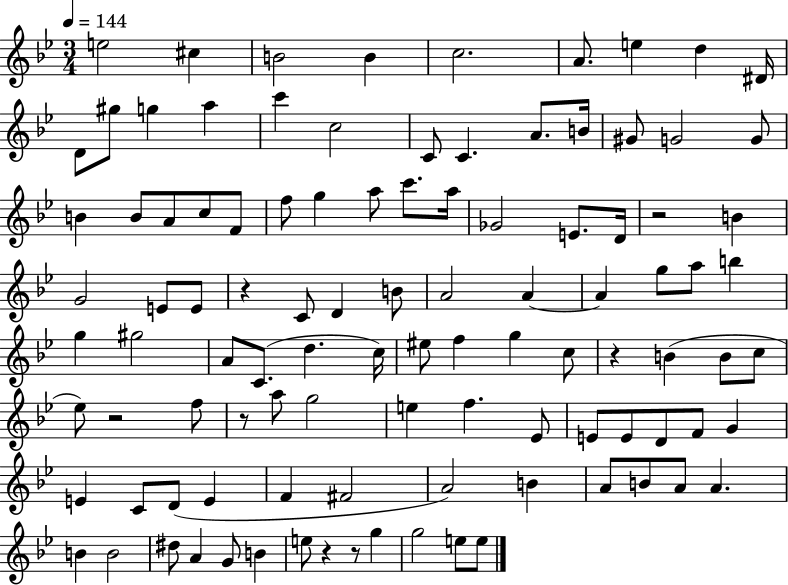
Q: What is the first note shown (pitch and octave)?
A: E5